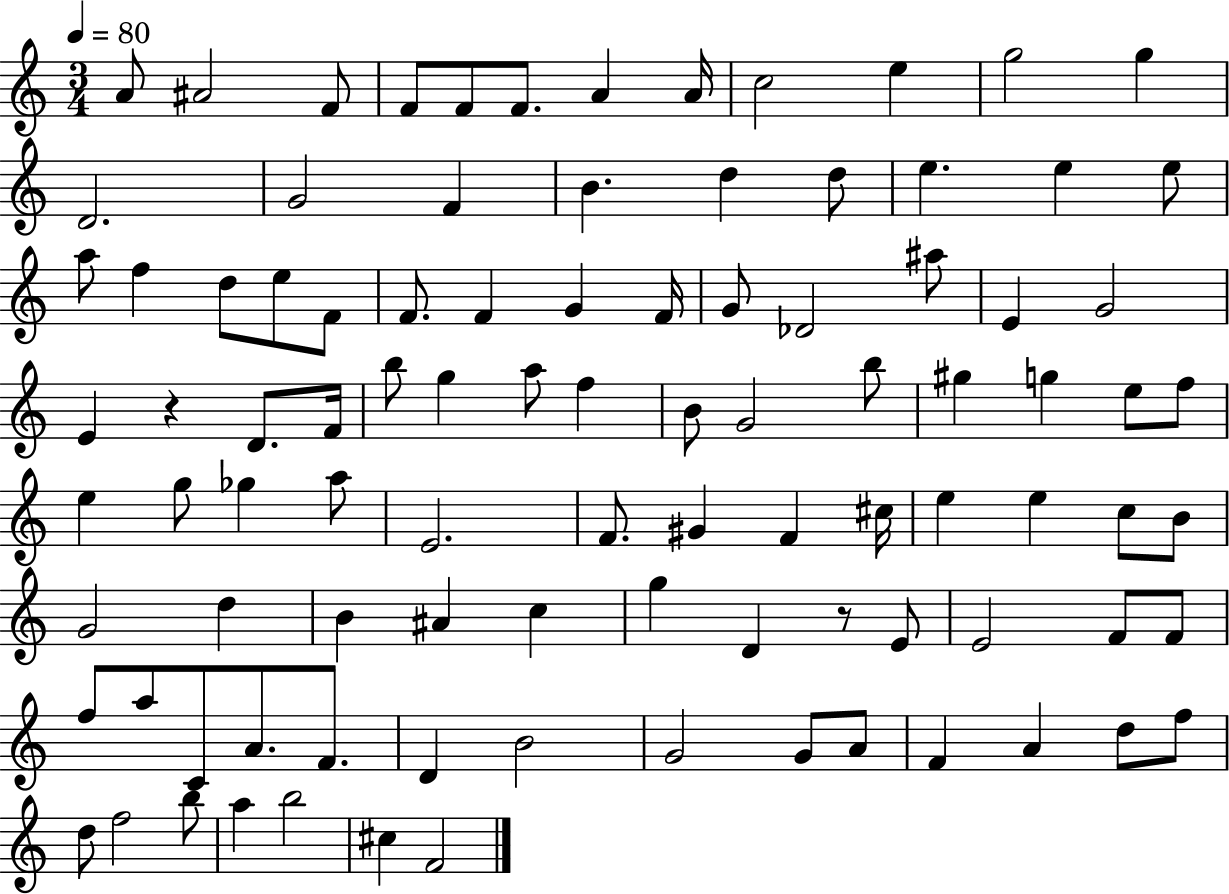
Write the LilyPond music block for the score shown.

{
  \clef treble
  \numericTimeSignature
  \time 3/4
  \key c \major
  \tempo 4 = 80
  a'8 ais'2 f'8 | f'8 f'8 f'8. a'4 a'16 | c''2 e''4 | g''2 g''4 | \break d'2. | g'2 f'4 | b'4. d''4 d''8 | e''4. e''4 e''8 | \break a''8 f''4 d''8 e''8 f'8 | f'8. f'4 g'4 f'16 | g'8 des'2 ais''8 | e'4 g'2 | \break e'4 r4 d'8. f'16 | b''8 g''4 a''8 f''4 | b'8 g'2 b''8 | gis''4 g''4 e''8 f''8 | \break e''4 g''8 ges''4 a''8 | e'2. | f'8. gis'4 f'4 cis''16 | e''4 e''4 c''8 b'8 | \break g'2 d''4 | b'4 ais'4 c''4 | g''4 d'4 r8 e'8 | e'2 f'8 f'8 | \break f''8 a''8 c'8 a'8. f'8. | d'4 b'2 | g'2 g'8 a'8 | f'4 a'4 d''8 f''8 | \break d''8 f''2 b''8 | a''4 b''2 | cis''4 f'2 | \bar "|."
}